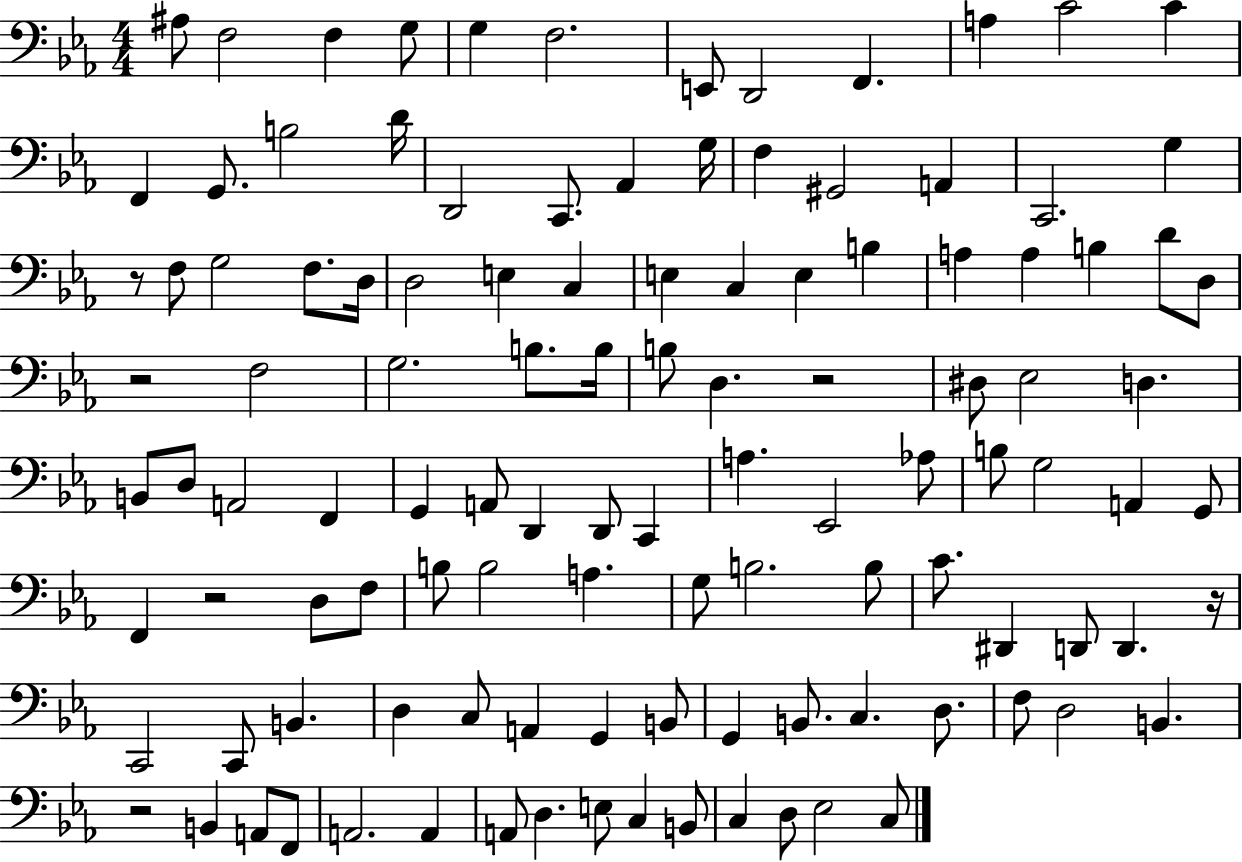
{
  \clef bass
  \numericTimeSignature
  \time 4/4
  \key ees \major
  ais8 f2 f4 g8 | g4 f2. | e,8 d,2 f,4. | a4 c'2 c'4 | \break f,4 g,8. b2 d'16 | d,2 c,8. aes,4 g16 | f4 gis,2 a,4 | c,2. g4 | \break r8 f8 g2 f8. d16 | d2 e4 c4 | e4 c4 e4 b4 | a4 a4 b4 d'8 d8 | \break r2 f2 | g2. b8. b16 | b8 d4. r2 | dis8 ees2 d4. | \break b,8 d8 a,2 f,4 | g,4 a,8 d,4 d,8 c,4 | a4. ees,2 aes8 | b8 g2 a,4 g,8 | \break f,4 r2 d8 f8 | b8 b2 a4. | g8 b2. b8 | c'8. dis,4 d,8 d,4. r16 | \break c,2 c,8 b,4. | d4 c8 a,4 g,4 b,8 | g,4 b,8. c4. d8. | f8 d2 b,4. | \break r2 b,4 a,8 f,8 | a,2. a,4 | a,8 d4. e8 c4 b,8 | c4 d8 ees2 c8 | \break \bar "|."
}